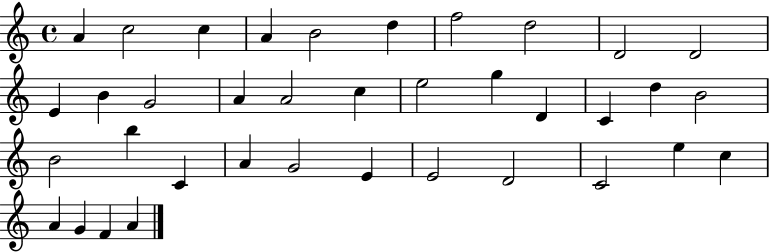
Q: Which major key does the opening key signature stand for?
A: C major